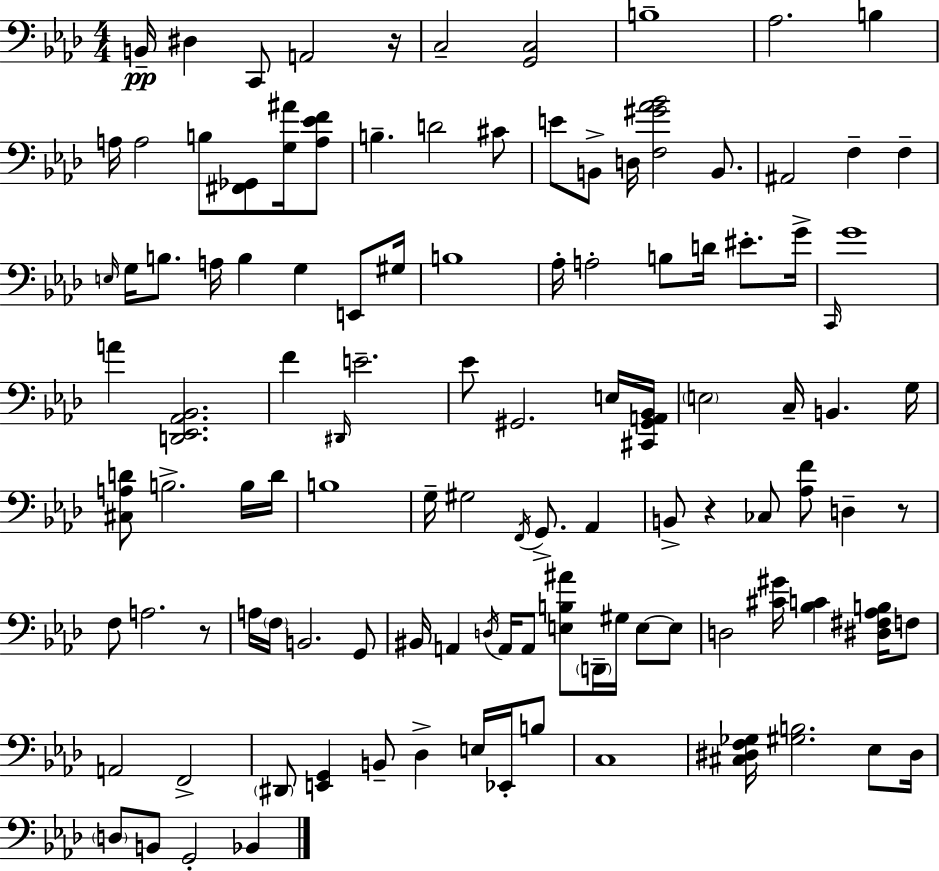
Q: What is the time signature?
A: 4/4